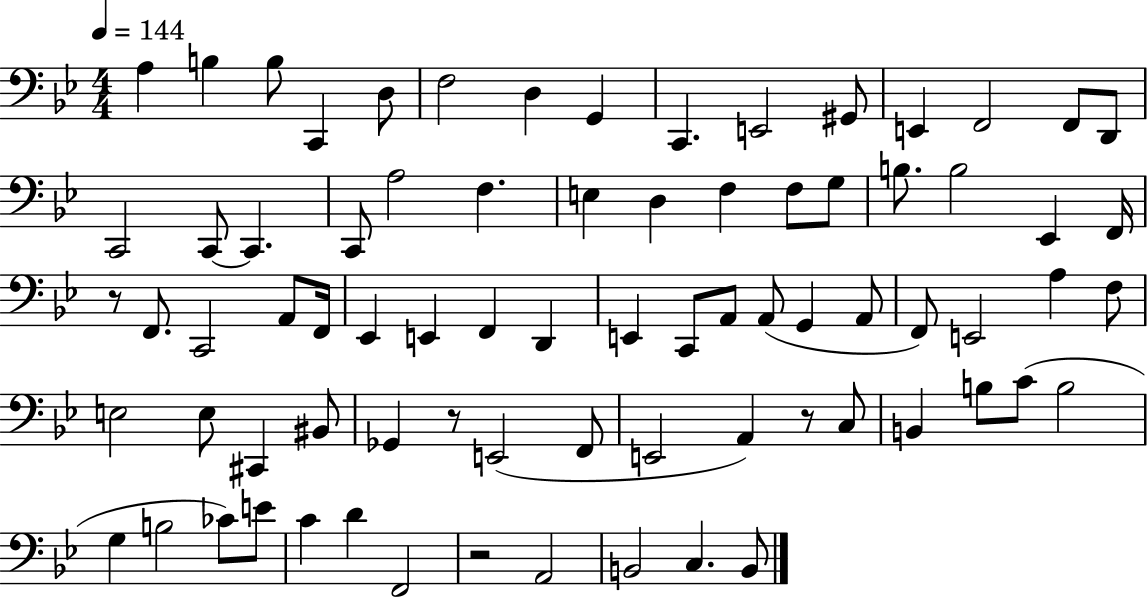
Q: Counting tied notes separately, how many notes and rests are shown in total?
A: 77